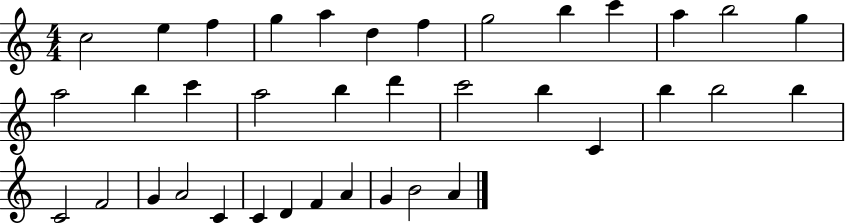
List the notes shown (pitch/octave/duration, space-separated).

C5/h E5/q F5/q G5/q A5/q D5/q F5/q G5/h B5/q C6/q A5/q B5/h G5/q A5/h B5/q C6/q A5/h B5/q D6/q C6/h B5/q C4/q B5/q B5/h B5/q C4/h F4/h G4/q A4/h C4/q C4/q D4/q F4/q A4/q G4/q B4/h A4/q